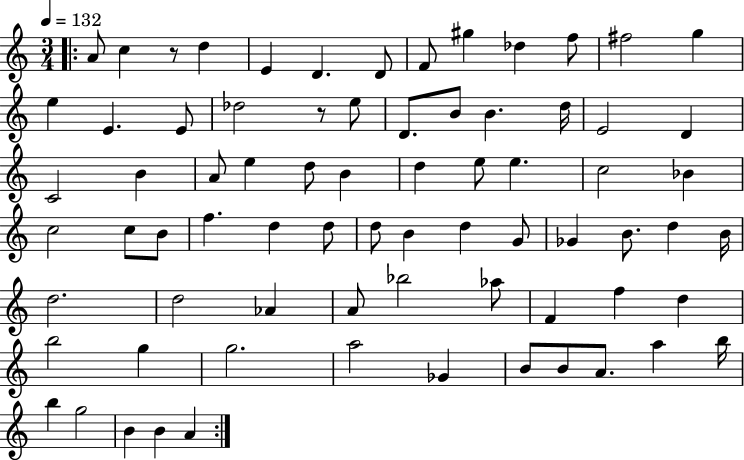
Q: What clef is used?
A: treble